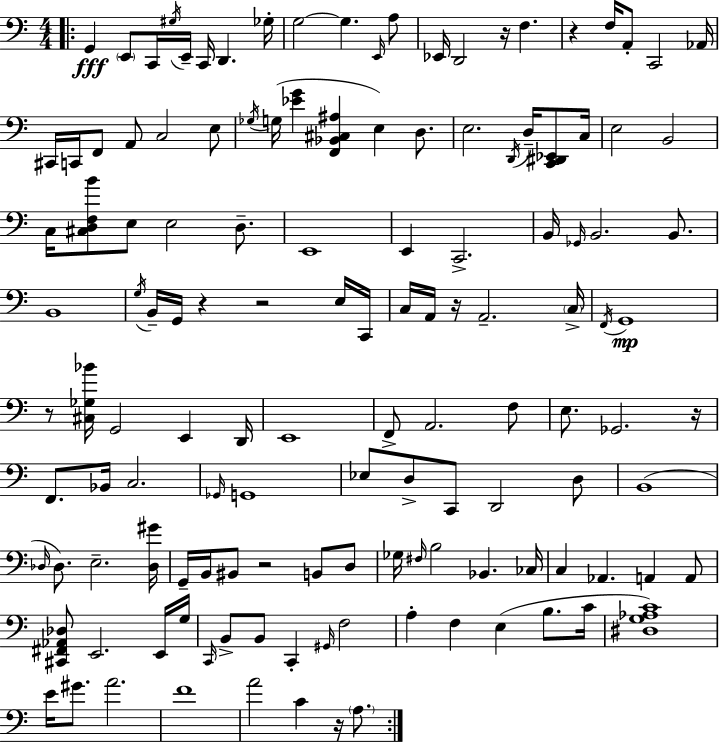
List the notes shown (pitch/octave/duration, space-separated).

G2/q E2/e C2/s {G#3/s} E2/s C2/s D2/q. Gb3/s G3/h G3/q. {E2/s} A3/e Eb2/s D2/h R/s F3/q. R/q F3/s A2/e C2/h Ab2/s C#2/s C2/s F2/e A2/e C3/h E3/e {Gb3/s} G3/s [Eb4,G4]/q [F2,Bb2,C#3,A#3]/q E3/q D3/e. E3/h. {D2/s} D3/s [C2,D#2,Eb2]/e C3/s E3/h B2/h C3/s [C#3,D3,F3,B4]/e E3/e E3/h D3/e. E2/w E2/q C2/h. B2/s {Gb2/s} B2/h. B2/e. B2/w {G3/s} B2/s G2/s R/q R/h E3/s C2/s C3/s A2/s R/s A2/h. C3/s {F2/s} G2/w R/e [C#3,Gb3,Bb4]/s G2/h E2/q D2/s E2/w F2/e A2/h. F3/e E3/e. Gb2/h. R/s F2/e. Bb2/s C3/h. {Gb2/s} G2/w Eb3/e D3/e C2/e D2/h D3/e B2/w {Db3/s} Db3/e. E3/h. [Db3,G#4]/s G2/s B2/s B#2/e R/h B2/e D3/e Gb3/s {F#3/s} B3/h Bb2/q. Cb3/s C3/q Ab2/q. A2/q A2/e [C#2,F#2,Ab2,Db3]/e E2/h. E2/s G3/s {C2/s} B2/e B2/e C2/q {G#2/s} F3/h A3/q F3/q E3/q B3/e. C4/s [D#3,G3,Ab3,C4]/w E4/s G#4/e. A4/h. F4/w A4/h C4/q R/s A3/e.